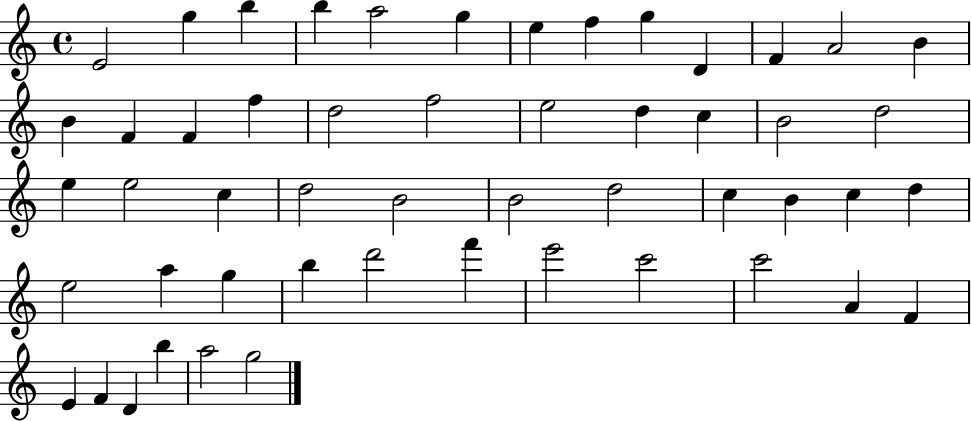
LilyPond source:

{
  \clef treble
  \time 4/4
  \defaultTimeSignature
  \key c \major
  e'2 g''4 b''4 | b''4 a''2 g''4 | e''4 f''4 g''4 d'4 | f'4 a'2 b'4 | \break b'4 f'4 f'4 f''4 | d''2 f''2 | e''2 d''4 c''4 | b'2 d''2 | \break e''4 e''2 c''4 | d''2 b'2 | b'2 d''2 | c''4 b'4 c''4 d''4 | \break e''2 a''4 g''4 | b''4 d'''2 f'''4 | e'''2 c'''2 | c'''2 a'4 f'4 | \break e'4 f'4 d'4 b''4 | a''2 g''2 | \bar "|."
}